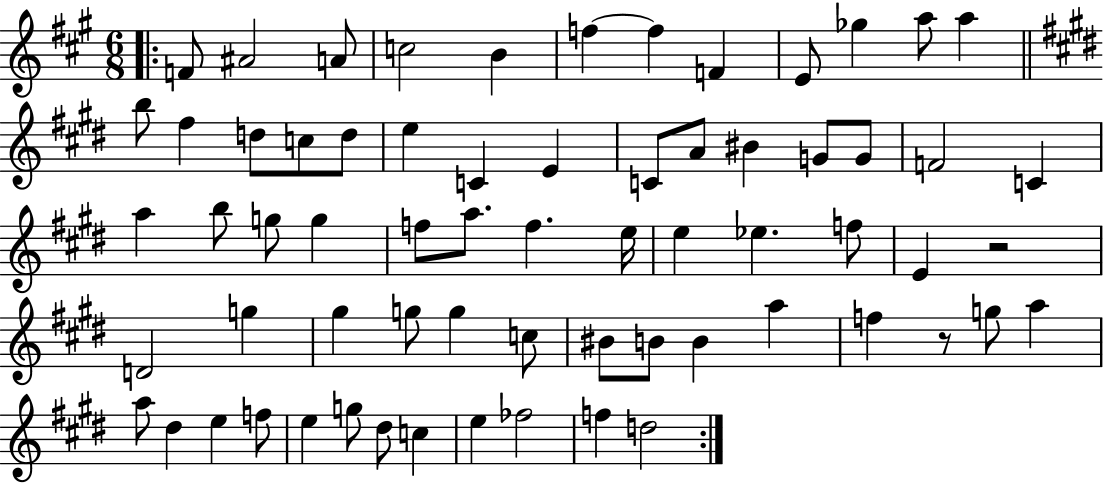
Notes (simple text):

F4/e A#4/h A4/e C5/h B4/q F5/q F5/q F4/q E4/e Gb5/q A5/e A5/q B5/e F#5/q D5/e C5/e D5/e E5/q C4/q E4/q C4/e A4/e B#4/q G4/e G4/e F4/h C4/q A5/q B5/e G5/e G5/q F5/e A5/e. F5/q. E5/s E5/q Eb5/q. F5/e E4/q R/h D4/h G5/q G#5/q G5/e G5/q C5/e B#4/e B4/e B4/q A5/q F5/q R/e G5/e A5/q A5/e D#5/q E5/q F5/e E5/q G5/e D#5/e C5/q E5/q Fb5/h F5/q D5/h